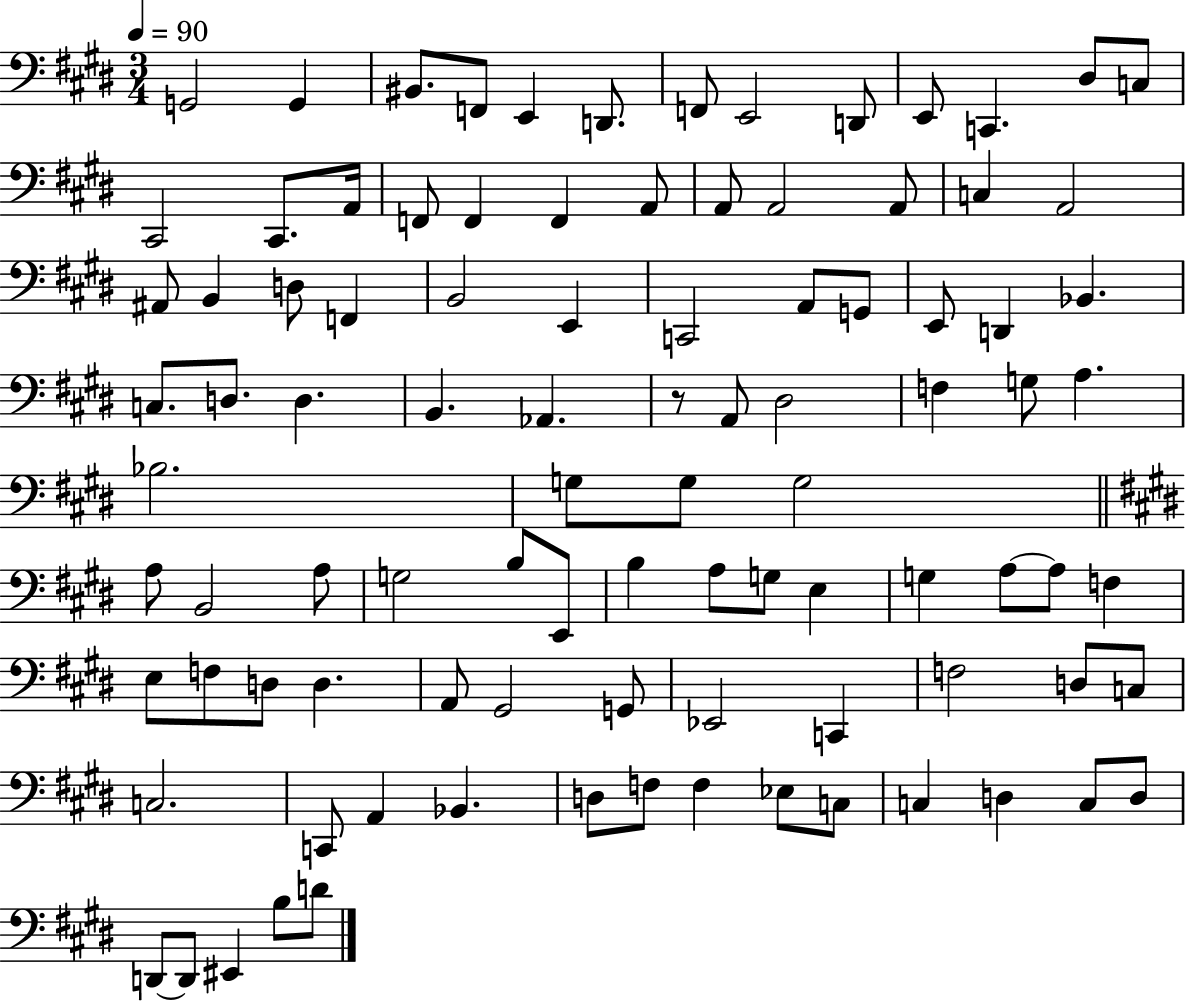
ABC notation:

X:1
T:
M:3/4
L:1/8
Q:1/4=90
K:E clef=bass
=G,,4 =G,,2 | ^B,,3/2 =F,, E,,2 =D,,3/2 | =F,, E,,4 =D,, | E,, =C,,3 D, =C, |
C,,4 C,,3/2 A,,/2 | =F,, =F,,2 =F,,2 A,, | A,, A,,4 A,, | =C,2 A,,4 |
^A,, B,,2 =D, =F,,2 | B,,4 E,,2 | =C,,4 A,, =G,, | E,, =D,,2 _B,,3 |
=C,3/2 =D,3/2 =D,3 | B,,3 _A,,3 | z A,, D,4 | =F,2 =G, A,3 |
_B,6 | =G, =G, =G,4 ||
K:E clef=bass
A, B,,4 A, | =G,4 B, E,, | B,2 A, =G, E,2 | =G,2 A,- A, =F,2 |
E, =F, =D, =D,3 | A,, G,,4 =G,, | _E,,4 =C,,2 | =F,4 =D, =C, |
=C,6 | =C,, A,,2 _B,,3 | =D, =F, =F,2 _E, =C, | =C,2 =D,2 =C, =D, |
=D,,- =D,, ^E,,2 B, =D |]